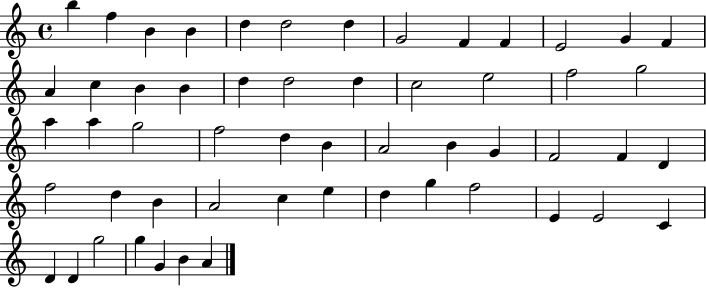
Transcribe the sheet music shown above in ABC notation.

X:1
T:
M:C
L:1/8
K:C
b2 f2 B2 B2 | d2 d4 d2 | G4 F2 F2 | E4 G2 F2 |
A2 c2 B2 B2 | d2 d4 d2 | c4 e4 | f4 g4 |
a2 a2 g4 | f4 d2 B2 | A4 B2 G2 | F4 F2 D2 |
f4 d2 B2 | A4 c2 e2 | d2 g2 f4 | E2 E4 C2 |
D2 D2 g4 | g2 G2 B2 A2 |]